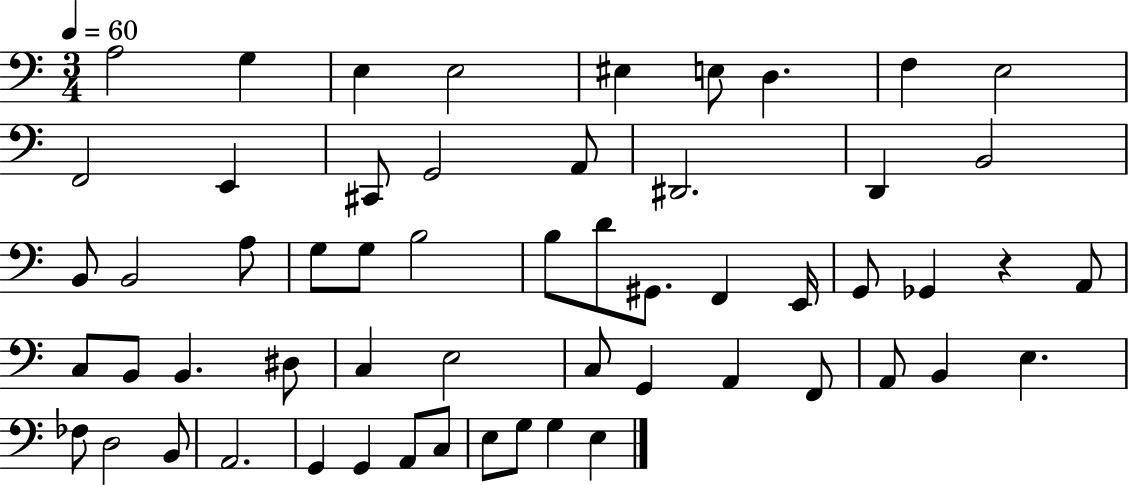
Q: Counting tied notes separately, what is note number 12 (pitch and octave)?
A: C#2